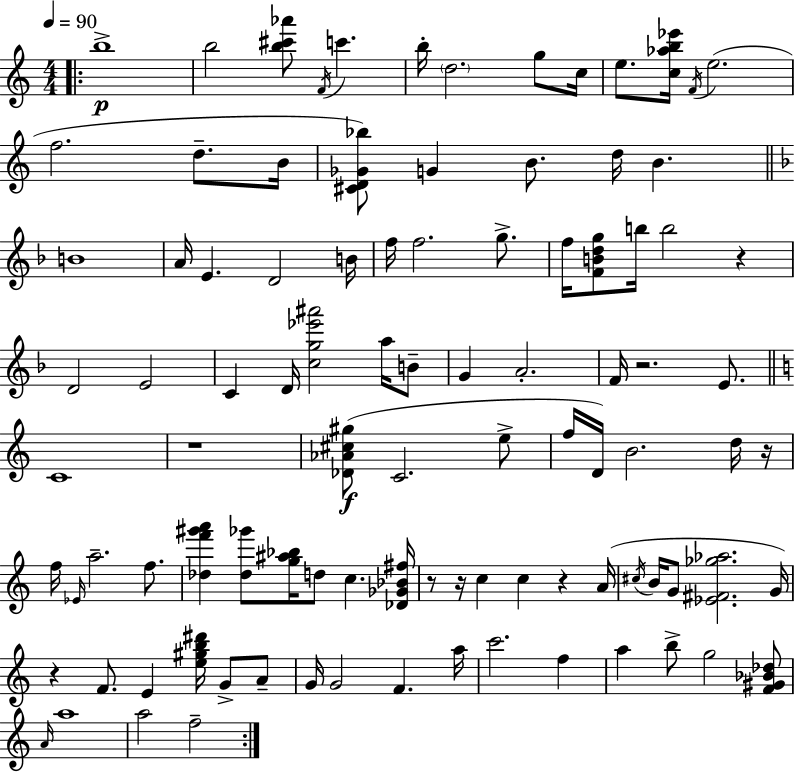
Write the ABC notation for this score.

X:1
T:
M:4/4
L:1/8
Q:1/4=90
K:C
|: !p!!accent!b8 | b4 [b^c'_a'] {/F/2} =c'3 | .b/2 d6 g c/2 | e3/2 [c_ab_e']/2 {/F/2} (=e6 |
f6 !tenuto!d3/2 B/2 | [^CD_G_b]) =G2 =B3/2 d/2 =B3 ||
K:Dm
=B8 | A/2 E3 D4 =B/2 | f/2 f6 !accent!g3/2 | f/2 [F=Bdg] =b/2 =b4 z2 |
D4 E4 | C2 D/2 [cg_e'^a']4 =a/2 !tenuto!=B | G2 .A6 | F/2 z6 E3/2 ||
K:C
C8 | z8 | (!f![_D_A^c^g] =C6 !accent!e | f/2 D/2) B6 d/2 z/2 |
f/2 {_E/2} !tenuto!a6 f3/2 | [_df'^g'a']2 [_d_g'] [=g^a_b]/2 =d c3 [_D_G_B^f]/2 | z z/2 c2 c2 z2 (A/2 | {/^c/2} B/2 G [_E^F_g_a]6 =G/2) |
z2 F3/2 E2 [e^gb^d']/2 !accent!=G !tenuto!A | G/2 G4 F3 a/2 | c'6 f2 | a2 !accent!b g4 [F^G_B_d] |
{A/2} a8 | a4 !tenuto!f4 :|